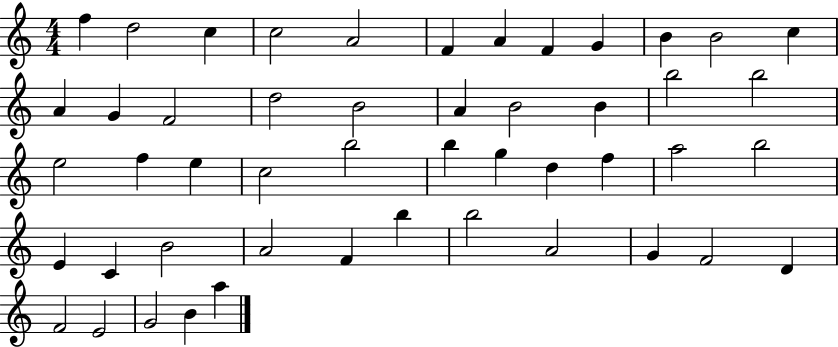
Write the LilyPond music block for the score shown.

{
  \clef treble
  \numericTimeSignature
  \time 4/4
  \key c \major
  f''4 d''2 c''4 | c''2 a'2 | f'4 a'4 f'4 g'4 | b'4 b'2 c''4 | \break a'4 g'4 f'2 | d''2 b'2 | a'4 b'2 b'4 | b''2 b''2 | \break e''2 f''4 e''4 | c''2 b''2 | b''4 g''4 d''4 f''4 | a''2 b''2 | \break e'4 c'4 b'2 | a'2 f'4 b''4 | b''2 a'2 | g'4 f'2 d'4 | \break f'2 e'2 | g'2 b'4 a''4 | \bar "|."
}